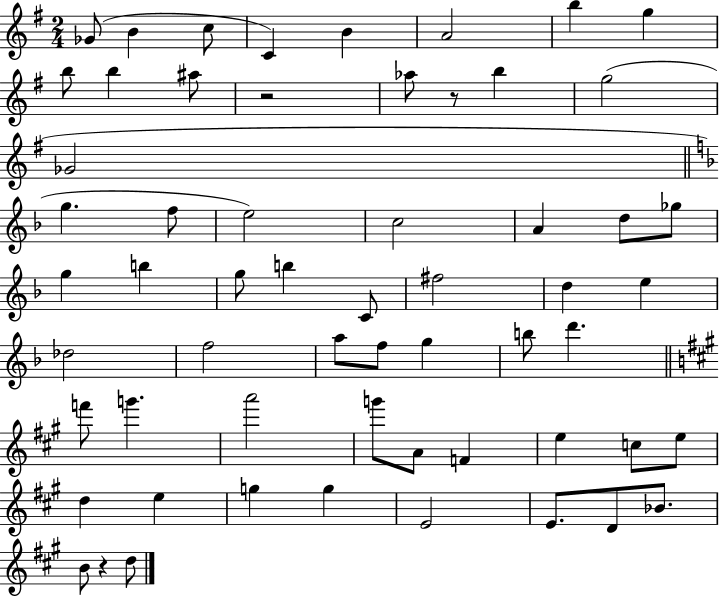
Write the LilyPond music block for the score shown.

{
  \clef treble
  \numericTimeSignature
  \time 2/4
  \key g \major
  ges'8( b'4 c''8 | c'4) b'4 | a'2 | b''4 g''4 | \break b''8 b''4 ais''8 | r2 | aes''8 r8 b''4 | g''2( | \break ges'2 | \bar "||" \break \key f \major g''4. f''8 | e''2) | c''2 | a'4 d''8 ges''8 | \break g''4 b''4 | g''8 b''4 c'8 | fis''2 | d''4 e''4 | \break des''2 | f''2 | a''8 f''8 g''4 | b''8 d'''4. | \break \bar "||" \break \key a \major f'''8 g'''4. | a'''2 | g'''8 a'8 f'4 | e''4 c''8 e''8 | \break d''4 e''4 | g''4 g''4 | e'2 | e'8. d'8 bes'8. | \break b'8 r4 d''8 | \bar "|."
}